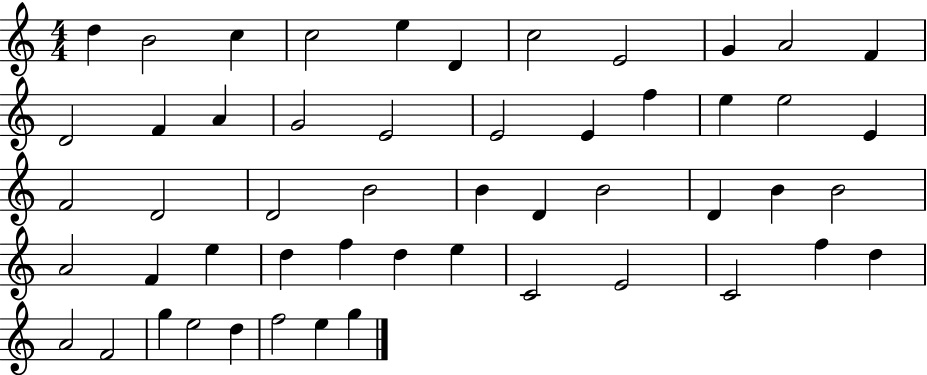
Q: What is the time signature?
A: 4/4